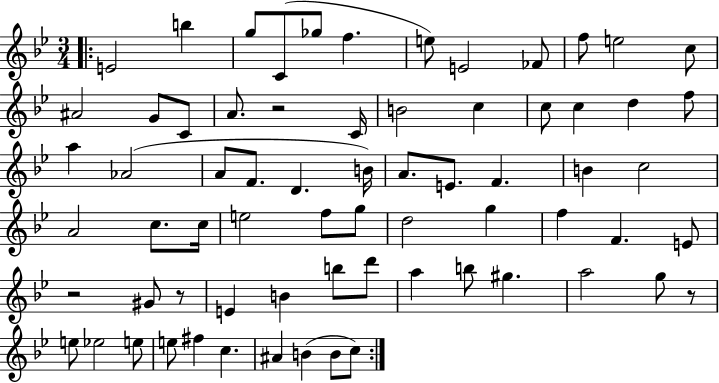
X:1
T:
M:3/4
L:1/8
K:Bb
|: =E4 =b2 | g (C _g f3 | =e) =E4 _F | f =e4 c |
^A4 G C | A3/2 z4 C/2 | =B4 c2 | c c2 d2 f |
a2 (_A4 | A F3/2 D3 =B/2) | A3/2 =E3/2 F3 | =B2 c4 |
A4 c3/2 c/2 | =e4 f g | d4 g2 | f2 F3 =E |
z4 ^G z | =E2 =B2 =b d' | a2 =b ^g3 | a4 g z |
=e _e4 =e | =e ^f2 c3 | ^A2 (=B2 =B c) :|